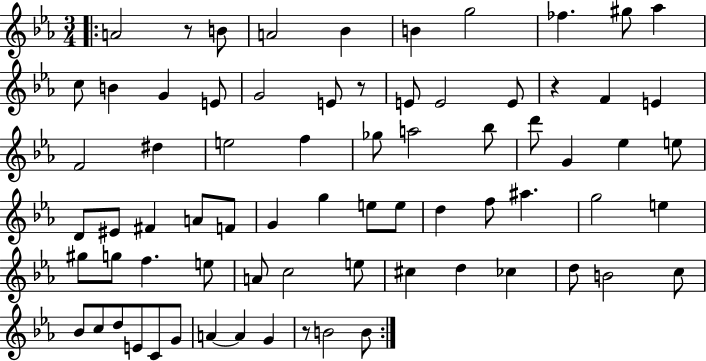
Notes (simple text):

A4/h R/e B4/e A4/h Bb4/q B4/q G5/h Fb5/q. G#5/e Ab5/q C5/e B4/q G4/q E4/e G4/h E4/e R/e E4/e E4/h E4/e R/q F4/q E4/q F4/h D#5/q E5/h F5/q Gb5/e A5/h Bb5/e D6/e G4/q Eb5/q E5/e D4/e E#4/e F#4/q A4/e F4/e G4/q G5/q E5/e E5/e D5/q F5/e A#5/q. G5/h E5/q G#5/e G5/e F5/q. E5/e A4/e C5/h E5/e C#5/q D5/q Cb5/q D5/e B4/h C5/e Bb4/e C5/e D5/e E4/e C4/e G4/e A4/q A4/q G4/q R/e B4/h B4/e